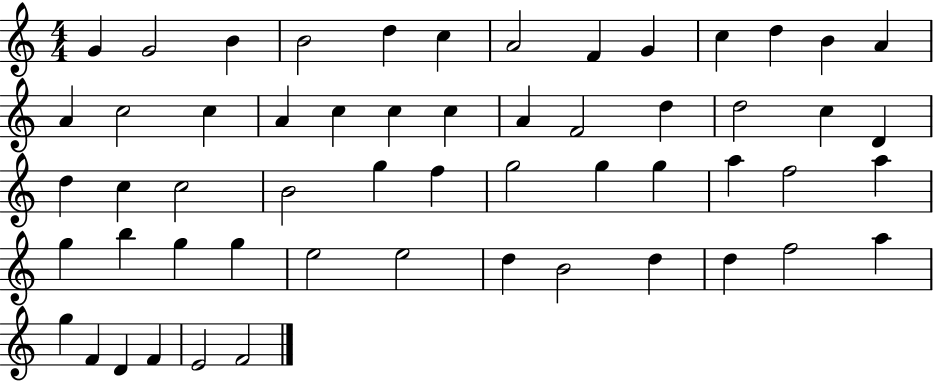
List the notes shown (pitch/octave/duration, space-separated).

G4/q G4/h B4/q B4/h D5/q C5/q A4/h F4/q G4/q C5/q D5/q B4/q A4/q A4/q C5/h C5/q A4/q C5/q C5/q C5/q A4/q F4/h D5/q D5/h C5/q D4/q D5/q C5/q C5/h B4/h G5/q F5/q G5/h G5/q G5/q A5/q F5/h A5/q G5/q B5/q G5/q G5/q E5/h E5/h D5/q B4/h D5/q D5/q F5/h A5/q G5/q F4/q D4/q F4/q E4/h F4/h